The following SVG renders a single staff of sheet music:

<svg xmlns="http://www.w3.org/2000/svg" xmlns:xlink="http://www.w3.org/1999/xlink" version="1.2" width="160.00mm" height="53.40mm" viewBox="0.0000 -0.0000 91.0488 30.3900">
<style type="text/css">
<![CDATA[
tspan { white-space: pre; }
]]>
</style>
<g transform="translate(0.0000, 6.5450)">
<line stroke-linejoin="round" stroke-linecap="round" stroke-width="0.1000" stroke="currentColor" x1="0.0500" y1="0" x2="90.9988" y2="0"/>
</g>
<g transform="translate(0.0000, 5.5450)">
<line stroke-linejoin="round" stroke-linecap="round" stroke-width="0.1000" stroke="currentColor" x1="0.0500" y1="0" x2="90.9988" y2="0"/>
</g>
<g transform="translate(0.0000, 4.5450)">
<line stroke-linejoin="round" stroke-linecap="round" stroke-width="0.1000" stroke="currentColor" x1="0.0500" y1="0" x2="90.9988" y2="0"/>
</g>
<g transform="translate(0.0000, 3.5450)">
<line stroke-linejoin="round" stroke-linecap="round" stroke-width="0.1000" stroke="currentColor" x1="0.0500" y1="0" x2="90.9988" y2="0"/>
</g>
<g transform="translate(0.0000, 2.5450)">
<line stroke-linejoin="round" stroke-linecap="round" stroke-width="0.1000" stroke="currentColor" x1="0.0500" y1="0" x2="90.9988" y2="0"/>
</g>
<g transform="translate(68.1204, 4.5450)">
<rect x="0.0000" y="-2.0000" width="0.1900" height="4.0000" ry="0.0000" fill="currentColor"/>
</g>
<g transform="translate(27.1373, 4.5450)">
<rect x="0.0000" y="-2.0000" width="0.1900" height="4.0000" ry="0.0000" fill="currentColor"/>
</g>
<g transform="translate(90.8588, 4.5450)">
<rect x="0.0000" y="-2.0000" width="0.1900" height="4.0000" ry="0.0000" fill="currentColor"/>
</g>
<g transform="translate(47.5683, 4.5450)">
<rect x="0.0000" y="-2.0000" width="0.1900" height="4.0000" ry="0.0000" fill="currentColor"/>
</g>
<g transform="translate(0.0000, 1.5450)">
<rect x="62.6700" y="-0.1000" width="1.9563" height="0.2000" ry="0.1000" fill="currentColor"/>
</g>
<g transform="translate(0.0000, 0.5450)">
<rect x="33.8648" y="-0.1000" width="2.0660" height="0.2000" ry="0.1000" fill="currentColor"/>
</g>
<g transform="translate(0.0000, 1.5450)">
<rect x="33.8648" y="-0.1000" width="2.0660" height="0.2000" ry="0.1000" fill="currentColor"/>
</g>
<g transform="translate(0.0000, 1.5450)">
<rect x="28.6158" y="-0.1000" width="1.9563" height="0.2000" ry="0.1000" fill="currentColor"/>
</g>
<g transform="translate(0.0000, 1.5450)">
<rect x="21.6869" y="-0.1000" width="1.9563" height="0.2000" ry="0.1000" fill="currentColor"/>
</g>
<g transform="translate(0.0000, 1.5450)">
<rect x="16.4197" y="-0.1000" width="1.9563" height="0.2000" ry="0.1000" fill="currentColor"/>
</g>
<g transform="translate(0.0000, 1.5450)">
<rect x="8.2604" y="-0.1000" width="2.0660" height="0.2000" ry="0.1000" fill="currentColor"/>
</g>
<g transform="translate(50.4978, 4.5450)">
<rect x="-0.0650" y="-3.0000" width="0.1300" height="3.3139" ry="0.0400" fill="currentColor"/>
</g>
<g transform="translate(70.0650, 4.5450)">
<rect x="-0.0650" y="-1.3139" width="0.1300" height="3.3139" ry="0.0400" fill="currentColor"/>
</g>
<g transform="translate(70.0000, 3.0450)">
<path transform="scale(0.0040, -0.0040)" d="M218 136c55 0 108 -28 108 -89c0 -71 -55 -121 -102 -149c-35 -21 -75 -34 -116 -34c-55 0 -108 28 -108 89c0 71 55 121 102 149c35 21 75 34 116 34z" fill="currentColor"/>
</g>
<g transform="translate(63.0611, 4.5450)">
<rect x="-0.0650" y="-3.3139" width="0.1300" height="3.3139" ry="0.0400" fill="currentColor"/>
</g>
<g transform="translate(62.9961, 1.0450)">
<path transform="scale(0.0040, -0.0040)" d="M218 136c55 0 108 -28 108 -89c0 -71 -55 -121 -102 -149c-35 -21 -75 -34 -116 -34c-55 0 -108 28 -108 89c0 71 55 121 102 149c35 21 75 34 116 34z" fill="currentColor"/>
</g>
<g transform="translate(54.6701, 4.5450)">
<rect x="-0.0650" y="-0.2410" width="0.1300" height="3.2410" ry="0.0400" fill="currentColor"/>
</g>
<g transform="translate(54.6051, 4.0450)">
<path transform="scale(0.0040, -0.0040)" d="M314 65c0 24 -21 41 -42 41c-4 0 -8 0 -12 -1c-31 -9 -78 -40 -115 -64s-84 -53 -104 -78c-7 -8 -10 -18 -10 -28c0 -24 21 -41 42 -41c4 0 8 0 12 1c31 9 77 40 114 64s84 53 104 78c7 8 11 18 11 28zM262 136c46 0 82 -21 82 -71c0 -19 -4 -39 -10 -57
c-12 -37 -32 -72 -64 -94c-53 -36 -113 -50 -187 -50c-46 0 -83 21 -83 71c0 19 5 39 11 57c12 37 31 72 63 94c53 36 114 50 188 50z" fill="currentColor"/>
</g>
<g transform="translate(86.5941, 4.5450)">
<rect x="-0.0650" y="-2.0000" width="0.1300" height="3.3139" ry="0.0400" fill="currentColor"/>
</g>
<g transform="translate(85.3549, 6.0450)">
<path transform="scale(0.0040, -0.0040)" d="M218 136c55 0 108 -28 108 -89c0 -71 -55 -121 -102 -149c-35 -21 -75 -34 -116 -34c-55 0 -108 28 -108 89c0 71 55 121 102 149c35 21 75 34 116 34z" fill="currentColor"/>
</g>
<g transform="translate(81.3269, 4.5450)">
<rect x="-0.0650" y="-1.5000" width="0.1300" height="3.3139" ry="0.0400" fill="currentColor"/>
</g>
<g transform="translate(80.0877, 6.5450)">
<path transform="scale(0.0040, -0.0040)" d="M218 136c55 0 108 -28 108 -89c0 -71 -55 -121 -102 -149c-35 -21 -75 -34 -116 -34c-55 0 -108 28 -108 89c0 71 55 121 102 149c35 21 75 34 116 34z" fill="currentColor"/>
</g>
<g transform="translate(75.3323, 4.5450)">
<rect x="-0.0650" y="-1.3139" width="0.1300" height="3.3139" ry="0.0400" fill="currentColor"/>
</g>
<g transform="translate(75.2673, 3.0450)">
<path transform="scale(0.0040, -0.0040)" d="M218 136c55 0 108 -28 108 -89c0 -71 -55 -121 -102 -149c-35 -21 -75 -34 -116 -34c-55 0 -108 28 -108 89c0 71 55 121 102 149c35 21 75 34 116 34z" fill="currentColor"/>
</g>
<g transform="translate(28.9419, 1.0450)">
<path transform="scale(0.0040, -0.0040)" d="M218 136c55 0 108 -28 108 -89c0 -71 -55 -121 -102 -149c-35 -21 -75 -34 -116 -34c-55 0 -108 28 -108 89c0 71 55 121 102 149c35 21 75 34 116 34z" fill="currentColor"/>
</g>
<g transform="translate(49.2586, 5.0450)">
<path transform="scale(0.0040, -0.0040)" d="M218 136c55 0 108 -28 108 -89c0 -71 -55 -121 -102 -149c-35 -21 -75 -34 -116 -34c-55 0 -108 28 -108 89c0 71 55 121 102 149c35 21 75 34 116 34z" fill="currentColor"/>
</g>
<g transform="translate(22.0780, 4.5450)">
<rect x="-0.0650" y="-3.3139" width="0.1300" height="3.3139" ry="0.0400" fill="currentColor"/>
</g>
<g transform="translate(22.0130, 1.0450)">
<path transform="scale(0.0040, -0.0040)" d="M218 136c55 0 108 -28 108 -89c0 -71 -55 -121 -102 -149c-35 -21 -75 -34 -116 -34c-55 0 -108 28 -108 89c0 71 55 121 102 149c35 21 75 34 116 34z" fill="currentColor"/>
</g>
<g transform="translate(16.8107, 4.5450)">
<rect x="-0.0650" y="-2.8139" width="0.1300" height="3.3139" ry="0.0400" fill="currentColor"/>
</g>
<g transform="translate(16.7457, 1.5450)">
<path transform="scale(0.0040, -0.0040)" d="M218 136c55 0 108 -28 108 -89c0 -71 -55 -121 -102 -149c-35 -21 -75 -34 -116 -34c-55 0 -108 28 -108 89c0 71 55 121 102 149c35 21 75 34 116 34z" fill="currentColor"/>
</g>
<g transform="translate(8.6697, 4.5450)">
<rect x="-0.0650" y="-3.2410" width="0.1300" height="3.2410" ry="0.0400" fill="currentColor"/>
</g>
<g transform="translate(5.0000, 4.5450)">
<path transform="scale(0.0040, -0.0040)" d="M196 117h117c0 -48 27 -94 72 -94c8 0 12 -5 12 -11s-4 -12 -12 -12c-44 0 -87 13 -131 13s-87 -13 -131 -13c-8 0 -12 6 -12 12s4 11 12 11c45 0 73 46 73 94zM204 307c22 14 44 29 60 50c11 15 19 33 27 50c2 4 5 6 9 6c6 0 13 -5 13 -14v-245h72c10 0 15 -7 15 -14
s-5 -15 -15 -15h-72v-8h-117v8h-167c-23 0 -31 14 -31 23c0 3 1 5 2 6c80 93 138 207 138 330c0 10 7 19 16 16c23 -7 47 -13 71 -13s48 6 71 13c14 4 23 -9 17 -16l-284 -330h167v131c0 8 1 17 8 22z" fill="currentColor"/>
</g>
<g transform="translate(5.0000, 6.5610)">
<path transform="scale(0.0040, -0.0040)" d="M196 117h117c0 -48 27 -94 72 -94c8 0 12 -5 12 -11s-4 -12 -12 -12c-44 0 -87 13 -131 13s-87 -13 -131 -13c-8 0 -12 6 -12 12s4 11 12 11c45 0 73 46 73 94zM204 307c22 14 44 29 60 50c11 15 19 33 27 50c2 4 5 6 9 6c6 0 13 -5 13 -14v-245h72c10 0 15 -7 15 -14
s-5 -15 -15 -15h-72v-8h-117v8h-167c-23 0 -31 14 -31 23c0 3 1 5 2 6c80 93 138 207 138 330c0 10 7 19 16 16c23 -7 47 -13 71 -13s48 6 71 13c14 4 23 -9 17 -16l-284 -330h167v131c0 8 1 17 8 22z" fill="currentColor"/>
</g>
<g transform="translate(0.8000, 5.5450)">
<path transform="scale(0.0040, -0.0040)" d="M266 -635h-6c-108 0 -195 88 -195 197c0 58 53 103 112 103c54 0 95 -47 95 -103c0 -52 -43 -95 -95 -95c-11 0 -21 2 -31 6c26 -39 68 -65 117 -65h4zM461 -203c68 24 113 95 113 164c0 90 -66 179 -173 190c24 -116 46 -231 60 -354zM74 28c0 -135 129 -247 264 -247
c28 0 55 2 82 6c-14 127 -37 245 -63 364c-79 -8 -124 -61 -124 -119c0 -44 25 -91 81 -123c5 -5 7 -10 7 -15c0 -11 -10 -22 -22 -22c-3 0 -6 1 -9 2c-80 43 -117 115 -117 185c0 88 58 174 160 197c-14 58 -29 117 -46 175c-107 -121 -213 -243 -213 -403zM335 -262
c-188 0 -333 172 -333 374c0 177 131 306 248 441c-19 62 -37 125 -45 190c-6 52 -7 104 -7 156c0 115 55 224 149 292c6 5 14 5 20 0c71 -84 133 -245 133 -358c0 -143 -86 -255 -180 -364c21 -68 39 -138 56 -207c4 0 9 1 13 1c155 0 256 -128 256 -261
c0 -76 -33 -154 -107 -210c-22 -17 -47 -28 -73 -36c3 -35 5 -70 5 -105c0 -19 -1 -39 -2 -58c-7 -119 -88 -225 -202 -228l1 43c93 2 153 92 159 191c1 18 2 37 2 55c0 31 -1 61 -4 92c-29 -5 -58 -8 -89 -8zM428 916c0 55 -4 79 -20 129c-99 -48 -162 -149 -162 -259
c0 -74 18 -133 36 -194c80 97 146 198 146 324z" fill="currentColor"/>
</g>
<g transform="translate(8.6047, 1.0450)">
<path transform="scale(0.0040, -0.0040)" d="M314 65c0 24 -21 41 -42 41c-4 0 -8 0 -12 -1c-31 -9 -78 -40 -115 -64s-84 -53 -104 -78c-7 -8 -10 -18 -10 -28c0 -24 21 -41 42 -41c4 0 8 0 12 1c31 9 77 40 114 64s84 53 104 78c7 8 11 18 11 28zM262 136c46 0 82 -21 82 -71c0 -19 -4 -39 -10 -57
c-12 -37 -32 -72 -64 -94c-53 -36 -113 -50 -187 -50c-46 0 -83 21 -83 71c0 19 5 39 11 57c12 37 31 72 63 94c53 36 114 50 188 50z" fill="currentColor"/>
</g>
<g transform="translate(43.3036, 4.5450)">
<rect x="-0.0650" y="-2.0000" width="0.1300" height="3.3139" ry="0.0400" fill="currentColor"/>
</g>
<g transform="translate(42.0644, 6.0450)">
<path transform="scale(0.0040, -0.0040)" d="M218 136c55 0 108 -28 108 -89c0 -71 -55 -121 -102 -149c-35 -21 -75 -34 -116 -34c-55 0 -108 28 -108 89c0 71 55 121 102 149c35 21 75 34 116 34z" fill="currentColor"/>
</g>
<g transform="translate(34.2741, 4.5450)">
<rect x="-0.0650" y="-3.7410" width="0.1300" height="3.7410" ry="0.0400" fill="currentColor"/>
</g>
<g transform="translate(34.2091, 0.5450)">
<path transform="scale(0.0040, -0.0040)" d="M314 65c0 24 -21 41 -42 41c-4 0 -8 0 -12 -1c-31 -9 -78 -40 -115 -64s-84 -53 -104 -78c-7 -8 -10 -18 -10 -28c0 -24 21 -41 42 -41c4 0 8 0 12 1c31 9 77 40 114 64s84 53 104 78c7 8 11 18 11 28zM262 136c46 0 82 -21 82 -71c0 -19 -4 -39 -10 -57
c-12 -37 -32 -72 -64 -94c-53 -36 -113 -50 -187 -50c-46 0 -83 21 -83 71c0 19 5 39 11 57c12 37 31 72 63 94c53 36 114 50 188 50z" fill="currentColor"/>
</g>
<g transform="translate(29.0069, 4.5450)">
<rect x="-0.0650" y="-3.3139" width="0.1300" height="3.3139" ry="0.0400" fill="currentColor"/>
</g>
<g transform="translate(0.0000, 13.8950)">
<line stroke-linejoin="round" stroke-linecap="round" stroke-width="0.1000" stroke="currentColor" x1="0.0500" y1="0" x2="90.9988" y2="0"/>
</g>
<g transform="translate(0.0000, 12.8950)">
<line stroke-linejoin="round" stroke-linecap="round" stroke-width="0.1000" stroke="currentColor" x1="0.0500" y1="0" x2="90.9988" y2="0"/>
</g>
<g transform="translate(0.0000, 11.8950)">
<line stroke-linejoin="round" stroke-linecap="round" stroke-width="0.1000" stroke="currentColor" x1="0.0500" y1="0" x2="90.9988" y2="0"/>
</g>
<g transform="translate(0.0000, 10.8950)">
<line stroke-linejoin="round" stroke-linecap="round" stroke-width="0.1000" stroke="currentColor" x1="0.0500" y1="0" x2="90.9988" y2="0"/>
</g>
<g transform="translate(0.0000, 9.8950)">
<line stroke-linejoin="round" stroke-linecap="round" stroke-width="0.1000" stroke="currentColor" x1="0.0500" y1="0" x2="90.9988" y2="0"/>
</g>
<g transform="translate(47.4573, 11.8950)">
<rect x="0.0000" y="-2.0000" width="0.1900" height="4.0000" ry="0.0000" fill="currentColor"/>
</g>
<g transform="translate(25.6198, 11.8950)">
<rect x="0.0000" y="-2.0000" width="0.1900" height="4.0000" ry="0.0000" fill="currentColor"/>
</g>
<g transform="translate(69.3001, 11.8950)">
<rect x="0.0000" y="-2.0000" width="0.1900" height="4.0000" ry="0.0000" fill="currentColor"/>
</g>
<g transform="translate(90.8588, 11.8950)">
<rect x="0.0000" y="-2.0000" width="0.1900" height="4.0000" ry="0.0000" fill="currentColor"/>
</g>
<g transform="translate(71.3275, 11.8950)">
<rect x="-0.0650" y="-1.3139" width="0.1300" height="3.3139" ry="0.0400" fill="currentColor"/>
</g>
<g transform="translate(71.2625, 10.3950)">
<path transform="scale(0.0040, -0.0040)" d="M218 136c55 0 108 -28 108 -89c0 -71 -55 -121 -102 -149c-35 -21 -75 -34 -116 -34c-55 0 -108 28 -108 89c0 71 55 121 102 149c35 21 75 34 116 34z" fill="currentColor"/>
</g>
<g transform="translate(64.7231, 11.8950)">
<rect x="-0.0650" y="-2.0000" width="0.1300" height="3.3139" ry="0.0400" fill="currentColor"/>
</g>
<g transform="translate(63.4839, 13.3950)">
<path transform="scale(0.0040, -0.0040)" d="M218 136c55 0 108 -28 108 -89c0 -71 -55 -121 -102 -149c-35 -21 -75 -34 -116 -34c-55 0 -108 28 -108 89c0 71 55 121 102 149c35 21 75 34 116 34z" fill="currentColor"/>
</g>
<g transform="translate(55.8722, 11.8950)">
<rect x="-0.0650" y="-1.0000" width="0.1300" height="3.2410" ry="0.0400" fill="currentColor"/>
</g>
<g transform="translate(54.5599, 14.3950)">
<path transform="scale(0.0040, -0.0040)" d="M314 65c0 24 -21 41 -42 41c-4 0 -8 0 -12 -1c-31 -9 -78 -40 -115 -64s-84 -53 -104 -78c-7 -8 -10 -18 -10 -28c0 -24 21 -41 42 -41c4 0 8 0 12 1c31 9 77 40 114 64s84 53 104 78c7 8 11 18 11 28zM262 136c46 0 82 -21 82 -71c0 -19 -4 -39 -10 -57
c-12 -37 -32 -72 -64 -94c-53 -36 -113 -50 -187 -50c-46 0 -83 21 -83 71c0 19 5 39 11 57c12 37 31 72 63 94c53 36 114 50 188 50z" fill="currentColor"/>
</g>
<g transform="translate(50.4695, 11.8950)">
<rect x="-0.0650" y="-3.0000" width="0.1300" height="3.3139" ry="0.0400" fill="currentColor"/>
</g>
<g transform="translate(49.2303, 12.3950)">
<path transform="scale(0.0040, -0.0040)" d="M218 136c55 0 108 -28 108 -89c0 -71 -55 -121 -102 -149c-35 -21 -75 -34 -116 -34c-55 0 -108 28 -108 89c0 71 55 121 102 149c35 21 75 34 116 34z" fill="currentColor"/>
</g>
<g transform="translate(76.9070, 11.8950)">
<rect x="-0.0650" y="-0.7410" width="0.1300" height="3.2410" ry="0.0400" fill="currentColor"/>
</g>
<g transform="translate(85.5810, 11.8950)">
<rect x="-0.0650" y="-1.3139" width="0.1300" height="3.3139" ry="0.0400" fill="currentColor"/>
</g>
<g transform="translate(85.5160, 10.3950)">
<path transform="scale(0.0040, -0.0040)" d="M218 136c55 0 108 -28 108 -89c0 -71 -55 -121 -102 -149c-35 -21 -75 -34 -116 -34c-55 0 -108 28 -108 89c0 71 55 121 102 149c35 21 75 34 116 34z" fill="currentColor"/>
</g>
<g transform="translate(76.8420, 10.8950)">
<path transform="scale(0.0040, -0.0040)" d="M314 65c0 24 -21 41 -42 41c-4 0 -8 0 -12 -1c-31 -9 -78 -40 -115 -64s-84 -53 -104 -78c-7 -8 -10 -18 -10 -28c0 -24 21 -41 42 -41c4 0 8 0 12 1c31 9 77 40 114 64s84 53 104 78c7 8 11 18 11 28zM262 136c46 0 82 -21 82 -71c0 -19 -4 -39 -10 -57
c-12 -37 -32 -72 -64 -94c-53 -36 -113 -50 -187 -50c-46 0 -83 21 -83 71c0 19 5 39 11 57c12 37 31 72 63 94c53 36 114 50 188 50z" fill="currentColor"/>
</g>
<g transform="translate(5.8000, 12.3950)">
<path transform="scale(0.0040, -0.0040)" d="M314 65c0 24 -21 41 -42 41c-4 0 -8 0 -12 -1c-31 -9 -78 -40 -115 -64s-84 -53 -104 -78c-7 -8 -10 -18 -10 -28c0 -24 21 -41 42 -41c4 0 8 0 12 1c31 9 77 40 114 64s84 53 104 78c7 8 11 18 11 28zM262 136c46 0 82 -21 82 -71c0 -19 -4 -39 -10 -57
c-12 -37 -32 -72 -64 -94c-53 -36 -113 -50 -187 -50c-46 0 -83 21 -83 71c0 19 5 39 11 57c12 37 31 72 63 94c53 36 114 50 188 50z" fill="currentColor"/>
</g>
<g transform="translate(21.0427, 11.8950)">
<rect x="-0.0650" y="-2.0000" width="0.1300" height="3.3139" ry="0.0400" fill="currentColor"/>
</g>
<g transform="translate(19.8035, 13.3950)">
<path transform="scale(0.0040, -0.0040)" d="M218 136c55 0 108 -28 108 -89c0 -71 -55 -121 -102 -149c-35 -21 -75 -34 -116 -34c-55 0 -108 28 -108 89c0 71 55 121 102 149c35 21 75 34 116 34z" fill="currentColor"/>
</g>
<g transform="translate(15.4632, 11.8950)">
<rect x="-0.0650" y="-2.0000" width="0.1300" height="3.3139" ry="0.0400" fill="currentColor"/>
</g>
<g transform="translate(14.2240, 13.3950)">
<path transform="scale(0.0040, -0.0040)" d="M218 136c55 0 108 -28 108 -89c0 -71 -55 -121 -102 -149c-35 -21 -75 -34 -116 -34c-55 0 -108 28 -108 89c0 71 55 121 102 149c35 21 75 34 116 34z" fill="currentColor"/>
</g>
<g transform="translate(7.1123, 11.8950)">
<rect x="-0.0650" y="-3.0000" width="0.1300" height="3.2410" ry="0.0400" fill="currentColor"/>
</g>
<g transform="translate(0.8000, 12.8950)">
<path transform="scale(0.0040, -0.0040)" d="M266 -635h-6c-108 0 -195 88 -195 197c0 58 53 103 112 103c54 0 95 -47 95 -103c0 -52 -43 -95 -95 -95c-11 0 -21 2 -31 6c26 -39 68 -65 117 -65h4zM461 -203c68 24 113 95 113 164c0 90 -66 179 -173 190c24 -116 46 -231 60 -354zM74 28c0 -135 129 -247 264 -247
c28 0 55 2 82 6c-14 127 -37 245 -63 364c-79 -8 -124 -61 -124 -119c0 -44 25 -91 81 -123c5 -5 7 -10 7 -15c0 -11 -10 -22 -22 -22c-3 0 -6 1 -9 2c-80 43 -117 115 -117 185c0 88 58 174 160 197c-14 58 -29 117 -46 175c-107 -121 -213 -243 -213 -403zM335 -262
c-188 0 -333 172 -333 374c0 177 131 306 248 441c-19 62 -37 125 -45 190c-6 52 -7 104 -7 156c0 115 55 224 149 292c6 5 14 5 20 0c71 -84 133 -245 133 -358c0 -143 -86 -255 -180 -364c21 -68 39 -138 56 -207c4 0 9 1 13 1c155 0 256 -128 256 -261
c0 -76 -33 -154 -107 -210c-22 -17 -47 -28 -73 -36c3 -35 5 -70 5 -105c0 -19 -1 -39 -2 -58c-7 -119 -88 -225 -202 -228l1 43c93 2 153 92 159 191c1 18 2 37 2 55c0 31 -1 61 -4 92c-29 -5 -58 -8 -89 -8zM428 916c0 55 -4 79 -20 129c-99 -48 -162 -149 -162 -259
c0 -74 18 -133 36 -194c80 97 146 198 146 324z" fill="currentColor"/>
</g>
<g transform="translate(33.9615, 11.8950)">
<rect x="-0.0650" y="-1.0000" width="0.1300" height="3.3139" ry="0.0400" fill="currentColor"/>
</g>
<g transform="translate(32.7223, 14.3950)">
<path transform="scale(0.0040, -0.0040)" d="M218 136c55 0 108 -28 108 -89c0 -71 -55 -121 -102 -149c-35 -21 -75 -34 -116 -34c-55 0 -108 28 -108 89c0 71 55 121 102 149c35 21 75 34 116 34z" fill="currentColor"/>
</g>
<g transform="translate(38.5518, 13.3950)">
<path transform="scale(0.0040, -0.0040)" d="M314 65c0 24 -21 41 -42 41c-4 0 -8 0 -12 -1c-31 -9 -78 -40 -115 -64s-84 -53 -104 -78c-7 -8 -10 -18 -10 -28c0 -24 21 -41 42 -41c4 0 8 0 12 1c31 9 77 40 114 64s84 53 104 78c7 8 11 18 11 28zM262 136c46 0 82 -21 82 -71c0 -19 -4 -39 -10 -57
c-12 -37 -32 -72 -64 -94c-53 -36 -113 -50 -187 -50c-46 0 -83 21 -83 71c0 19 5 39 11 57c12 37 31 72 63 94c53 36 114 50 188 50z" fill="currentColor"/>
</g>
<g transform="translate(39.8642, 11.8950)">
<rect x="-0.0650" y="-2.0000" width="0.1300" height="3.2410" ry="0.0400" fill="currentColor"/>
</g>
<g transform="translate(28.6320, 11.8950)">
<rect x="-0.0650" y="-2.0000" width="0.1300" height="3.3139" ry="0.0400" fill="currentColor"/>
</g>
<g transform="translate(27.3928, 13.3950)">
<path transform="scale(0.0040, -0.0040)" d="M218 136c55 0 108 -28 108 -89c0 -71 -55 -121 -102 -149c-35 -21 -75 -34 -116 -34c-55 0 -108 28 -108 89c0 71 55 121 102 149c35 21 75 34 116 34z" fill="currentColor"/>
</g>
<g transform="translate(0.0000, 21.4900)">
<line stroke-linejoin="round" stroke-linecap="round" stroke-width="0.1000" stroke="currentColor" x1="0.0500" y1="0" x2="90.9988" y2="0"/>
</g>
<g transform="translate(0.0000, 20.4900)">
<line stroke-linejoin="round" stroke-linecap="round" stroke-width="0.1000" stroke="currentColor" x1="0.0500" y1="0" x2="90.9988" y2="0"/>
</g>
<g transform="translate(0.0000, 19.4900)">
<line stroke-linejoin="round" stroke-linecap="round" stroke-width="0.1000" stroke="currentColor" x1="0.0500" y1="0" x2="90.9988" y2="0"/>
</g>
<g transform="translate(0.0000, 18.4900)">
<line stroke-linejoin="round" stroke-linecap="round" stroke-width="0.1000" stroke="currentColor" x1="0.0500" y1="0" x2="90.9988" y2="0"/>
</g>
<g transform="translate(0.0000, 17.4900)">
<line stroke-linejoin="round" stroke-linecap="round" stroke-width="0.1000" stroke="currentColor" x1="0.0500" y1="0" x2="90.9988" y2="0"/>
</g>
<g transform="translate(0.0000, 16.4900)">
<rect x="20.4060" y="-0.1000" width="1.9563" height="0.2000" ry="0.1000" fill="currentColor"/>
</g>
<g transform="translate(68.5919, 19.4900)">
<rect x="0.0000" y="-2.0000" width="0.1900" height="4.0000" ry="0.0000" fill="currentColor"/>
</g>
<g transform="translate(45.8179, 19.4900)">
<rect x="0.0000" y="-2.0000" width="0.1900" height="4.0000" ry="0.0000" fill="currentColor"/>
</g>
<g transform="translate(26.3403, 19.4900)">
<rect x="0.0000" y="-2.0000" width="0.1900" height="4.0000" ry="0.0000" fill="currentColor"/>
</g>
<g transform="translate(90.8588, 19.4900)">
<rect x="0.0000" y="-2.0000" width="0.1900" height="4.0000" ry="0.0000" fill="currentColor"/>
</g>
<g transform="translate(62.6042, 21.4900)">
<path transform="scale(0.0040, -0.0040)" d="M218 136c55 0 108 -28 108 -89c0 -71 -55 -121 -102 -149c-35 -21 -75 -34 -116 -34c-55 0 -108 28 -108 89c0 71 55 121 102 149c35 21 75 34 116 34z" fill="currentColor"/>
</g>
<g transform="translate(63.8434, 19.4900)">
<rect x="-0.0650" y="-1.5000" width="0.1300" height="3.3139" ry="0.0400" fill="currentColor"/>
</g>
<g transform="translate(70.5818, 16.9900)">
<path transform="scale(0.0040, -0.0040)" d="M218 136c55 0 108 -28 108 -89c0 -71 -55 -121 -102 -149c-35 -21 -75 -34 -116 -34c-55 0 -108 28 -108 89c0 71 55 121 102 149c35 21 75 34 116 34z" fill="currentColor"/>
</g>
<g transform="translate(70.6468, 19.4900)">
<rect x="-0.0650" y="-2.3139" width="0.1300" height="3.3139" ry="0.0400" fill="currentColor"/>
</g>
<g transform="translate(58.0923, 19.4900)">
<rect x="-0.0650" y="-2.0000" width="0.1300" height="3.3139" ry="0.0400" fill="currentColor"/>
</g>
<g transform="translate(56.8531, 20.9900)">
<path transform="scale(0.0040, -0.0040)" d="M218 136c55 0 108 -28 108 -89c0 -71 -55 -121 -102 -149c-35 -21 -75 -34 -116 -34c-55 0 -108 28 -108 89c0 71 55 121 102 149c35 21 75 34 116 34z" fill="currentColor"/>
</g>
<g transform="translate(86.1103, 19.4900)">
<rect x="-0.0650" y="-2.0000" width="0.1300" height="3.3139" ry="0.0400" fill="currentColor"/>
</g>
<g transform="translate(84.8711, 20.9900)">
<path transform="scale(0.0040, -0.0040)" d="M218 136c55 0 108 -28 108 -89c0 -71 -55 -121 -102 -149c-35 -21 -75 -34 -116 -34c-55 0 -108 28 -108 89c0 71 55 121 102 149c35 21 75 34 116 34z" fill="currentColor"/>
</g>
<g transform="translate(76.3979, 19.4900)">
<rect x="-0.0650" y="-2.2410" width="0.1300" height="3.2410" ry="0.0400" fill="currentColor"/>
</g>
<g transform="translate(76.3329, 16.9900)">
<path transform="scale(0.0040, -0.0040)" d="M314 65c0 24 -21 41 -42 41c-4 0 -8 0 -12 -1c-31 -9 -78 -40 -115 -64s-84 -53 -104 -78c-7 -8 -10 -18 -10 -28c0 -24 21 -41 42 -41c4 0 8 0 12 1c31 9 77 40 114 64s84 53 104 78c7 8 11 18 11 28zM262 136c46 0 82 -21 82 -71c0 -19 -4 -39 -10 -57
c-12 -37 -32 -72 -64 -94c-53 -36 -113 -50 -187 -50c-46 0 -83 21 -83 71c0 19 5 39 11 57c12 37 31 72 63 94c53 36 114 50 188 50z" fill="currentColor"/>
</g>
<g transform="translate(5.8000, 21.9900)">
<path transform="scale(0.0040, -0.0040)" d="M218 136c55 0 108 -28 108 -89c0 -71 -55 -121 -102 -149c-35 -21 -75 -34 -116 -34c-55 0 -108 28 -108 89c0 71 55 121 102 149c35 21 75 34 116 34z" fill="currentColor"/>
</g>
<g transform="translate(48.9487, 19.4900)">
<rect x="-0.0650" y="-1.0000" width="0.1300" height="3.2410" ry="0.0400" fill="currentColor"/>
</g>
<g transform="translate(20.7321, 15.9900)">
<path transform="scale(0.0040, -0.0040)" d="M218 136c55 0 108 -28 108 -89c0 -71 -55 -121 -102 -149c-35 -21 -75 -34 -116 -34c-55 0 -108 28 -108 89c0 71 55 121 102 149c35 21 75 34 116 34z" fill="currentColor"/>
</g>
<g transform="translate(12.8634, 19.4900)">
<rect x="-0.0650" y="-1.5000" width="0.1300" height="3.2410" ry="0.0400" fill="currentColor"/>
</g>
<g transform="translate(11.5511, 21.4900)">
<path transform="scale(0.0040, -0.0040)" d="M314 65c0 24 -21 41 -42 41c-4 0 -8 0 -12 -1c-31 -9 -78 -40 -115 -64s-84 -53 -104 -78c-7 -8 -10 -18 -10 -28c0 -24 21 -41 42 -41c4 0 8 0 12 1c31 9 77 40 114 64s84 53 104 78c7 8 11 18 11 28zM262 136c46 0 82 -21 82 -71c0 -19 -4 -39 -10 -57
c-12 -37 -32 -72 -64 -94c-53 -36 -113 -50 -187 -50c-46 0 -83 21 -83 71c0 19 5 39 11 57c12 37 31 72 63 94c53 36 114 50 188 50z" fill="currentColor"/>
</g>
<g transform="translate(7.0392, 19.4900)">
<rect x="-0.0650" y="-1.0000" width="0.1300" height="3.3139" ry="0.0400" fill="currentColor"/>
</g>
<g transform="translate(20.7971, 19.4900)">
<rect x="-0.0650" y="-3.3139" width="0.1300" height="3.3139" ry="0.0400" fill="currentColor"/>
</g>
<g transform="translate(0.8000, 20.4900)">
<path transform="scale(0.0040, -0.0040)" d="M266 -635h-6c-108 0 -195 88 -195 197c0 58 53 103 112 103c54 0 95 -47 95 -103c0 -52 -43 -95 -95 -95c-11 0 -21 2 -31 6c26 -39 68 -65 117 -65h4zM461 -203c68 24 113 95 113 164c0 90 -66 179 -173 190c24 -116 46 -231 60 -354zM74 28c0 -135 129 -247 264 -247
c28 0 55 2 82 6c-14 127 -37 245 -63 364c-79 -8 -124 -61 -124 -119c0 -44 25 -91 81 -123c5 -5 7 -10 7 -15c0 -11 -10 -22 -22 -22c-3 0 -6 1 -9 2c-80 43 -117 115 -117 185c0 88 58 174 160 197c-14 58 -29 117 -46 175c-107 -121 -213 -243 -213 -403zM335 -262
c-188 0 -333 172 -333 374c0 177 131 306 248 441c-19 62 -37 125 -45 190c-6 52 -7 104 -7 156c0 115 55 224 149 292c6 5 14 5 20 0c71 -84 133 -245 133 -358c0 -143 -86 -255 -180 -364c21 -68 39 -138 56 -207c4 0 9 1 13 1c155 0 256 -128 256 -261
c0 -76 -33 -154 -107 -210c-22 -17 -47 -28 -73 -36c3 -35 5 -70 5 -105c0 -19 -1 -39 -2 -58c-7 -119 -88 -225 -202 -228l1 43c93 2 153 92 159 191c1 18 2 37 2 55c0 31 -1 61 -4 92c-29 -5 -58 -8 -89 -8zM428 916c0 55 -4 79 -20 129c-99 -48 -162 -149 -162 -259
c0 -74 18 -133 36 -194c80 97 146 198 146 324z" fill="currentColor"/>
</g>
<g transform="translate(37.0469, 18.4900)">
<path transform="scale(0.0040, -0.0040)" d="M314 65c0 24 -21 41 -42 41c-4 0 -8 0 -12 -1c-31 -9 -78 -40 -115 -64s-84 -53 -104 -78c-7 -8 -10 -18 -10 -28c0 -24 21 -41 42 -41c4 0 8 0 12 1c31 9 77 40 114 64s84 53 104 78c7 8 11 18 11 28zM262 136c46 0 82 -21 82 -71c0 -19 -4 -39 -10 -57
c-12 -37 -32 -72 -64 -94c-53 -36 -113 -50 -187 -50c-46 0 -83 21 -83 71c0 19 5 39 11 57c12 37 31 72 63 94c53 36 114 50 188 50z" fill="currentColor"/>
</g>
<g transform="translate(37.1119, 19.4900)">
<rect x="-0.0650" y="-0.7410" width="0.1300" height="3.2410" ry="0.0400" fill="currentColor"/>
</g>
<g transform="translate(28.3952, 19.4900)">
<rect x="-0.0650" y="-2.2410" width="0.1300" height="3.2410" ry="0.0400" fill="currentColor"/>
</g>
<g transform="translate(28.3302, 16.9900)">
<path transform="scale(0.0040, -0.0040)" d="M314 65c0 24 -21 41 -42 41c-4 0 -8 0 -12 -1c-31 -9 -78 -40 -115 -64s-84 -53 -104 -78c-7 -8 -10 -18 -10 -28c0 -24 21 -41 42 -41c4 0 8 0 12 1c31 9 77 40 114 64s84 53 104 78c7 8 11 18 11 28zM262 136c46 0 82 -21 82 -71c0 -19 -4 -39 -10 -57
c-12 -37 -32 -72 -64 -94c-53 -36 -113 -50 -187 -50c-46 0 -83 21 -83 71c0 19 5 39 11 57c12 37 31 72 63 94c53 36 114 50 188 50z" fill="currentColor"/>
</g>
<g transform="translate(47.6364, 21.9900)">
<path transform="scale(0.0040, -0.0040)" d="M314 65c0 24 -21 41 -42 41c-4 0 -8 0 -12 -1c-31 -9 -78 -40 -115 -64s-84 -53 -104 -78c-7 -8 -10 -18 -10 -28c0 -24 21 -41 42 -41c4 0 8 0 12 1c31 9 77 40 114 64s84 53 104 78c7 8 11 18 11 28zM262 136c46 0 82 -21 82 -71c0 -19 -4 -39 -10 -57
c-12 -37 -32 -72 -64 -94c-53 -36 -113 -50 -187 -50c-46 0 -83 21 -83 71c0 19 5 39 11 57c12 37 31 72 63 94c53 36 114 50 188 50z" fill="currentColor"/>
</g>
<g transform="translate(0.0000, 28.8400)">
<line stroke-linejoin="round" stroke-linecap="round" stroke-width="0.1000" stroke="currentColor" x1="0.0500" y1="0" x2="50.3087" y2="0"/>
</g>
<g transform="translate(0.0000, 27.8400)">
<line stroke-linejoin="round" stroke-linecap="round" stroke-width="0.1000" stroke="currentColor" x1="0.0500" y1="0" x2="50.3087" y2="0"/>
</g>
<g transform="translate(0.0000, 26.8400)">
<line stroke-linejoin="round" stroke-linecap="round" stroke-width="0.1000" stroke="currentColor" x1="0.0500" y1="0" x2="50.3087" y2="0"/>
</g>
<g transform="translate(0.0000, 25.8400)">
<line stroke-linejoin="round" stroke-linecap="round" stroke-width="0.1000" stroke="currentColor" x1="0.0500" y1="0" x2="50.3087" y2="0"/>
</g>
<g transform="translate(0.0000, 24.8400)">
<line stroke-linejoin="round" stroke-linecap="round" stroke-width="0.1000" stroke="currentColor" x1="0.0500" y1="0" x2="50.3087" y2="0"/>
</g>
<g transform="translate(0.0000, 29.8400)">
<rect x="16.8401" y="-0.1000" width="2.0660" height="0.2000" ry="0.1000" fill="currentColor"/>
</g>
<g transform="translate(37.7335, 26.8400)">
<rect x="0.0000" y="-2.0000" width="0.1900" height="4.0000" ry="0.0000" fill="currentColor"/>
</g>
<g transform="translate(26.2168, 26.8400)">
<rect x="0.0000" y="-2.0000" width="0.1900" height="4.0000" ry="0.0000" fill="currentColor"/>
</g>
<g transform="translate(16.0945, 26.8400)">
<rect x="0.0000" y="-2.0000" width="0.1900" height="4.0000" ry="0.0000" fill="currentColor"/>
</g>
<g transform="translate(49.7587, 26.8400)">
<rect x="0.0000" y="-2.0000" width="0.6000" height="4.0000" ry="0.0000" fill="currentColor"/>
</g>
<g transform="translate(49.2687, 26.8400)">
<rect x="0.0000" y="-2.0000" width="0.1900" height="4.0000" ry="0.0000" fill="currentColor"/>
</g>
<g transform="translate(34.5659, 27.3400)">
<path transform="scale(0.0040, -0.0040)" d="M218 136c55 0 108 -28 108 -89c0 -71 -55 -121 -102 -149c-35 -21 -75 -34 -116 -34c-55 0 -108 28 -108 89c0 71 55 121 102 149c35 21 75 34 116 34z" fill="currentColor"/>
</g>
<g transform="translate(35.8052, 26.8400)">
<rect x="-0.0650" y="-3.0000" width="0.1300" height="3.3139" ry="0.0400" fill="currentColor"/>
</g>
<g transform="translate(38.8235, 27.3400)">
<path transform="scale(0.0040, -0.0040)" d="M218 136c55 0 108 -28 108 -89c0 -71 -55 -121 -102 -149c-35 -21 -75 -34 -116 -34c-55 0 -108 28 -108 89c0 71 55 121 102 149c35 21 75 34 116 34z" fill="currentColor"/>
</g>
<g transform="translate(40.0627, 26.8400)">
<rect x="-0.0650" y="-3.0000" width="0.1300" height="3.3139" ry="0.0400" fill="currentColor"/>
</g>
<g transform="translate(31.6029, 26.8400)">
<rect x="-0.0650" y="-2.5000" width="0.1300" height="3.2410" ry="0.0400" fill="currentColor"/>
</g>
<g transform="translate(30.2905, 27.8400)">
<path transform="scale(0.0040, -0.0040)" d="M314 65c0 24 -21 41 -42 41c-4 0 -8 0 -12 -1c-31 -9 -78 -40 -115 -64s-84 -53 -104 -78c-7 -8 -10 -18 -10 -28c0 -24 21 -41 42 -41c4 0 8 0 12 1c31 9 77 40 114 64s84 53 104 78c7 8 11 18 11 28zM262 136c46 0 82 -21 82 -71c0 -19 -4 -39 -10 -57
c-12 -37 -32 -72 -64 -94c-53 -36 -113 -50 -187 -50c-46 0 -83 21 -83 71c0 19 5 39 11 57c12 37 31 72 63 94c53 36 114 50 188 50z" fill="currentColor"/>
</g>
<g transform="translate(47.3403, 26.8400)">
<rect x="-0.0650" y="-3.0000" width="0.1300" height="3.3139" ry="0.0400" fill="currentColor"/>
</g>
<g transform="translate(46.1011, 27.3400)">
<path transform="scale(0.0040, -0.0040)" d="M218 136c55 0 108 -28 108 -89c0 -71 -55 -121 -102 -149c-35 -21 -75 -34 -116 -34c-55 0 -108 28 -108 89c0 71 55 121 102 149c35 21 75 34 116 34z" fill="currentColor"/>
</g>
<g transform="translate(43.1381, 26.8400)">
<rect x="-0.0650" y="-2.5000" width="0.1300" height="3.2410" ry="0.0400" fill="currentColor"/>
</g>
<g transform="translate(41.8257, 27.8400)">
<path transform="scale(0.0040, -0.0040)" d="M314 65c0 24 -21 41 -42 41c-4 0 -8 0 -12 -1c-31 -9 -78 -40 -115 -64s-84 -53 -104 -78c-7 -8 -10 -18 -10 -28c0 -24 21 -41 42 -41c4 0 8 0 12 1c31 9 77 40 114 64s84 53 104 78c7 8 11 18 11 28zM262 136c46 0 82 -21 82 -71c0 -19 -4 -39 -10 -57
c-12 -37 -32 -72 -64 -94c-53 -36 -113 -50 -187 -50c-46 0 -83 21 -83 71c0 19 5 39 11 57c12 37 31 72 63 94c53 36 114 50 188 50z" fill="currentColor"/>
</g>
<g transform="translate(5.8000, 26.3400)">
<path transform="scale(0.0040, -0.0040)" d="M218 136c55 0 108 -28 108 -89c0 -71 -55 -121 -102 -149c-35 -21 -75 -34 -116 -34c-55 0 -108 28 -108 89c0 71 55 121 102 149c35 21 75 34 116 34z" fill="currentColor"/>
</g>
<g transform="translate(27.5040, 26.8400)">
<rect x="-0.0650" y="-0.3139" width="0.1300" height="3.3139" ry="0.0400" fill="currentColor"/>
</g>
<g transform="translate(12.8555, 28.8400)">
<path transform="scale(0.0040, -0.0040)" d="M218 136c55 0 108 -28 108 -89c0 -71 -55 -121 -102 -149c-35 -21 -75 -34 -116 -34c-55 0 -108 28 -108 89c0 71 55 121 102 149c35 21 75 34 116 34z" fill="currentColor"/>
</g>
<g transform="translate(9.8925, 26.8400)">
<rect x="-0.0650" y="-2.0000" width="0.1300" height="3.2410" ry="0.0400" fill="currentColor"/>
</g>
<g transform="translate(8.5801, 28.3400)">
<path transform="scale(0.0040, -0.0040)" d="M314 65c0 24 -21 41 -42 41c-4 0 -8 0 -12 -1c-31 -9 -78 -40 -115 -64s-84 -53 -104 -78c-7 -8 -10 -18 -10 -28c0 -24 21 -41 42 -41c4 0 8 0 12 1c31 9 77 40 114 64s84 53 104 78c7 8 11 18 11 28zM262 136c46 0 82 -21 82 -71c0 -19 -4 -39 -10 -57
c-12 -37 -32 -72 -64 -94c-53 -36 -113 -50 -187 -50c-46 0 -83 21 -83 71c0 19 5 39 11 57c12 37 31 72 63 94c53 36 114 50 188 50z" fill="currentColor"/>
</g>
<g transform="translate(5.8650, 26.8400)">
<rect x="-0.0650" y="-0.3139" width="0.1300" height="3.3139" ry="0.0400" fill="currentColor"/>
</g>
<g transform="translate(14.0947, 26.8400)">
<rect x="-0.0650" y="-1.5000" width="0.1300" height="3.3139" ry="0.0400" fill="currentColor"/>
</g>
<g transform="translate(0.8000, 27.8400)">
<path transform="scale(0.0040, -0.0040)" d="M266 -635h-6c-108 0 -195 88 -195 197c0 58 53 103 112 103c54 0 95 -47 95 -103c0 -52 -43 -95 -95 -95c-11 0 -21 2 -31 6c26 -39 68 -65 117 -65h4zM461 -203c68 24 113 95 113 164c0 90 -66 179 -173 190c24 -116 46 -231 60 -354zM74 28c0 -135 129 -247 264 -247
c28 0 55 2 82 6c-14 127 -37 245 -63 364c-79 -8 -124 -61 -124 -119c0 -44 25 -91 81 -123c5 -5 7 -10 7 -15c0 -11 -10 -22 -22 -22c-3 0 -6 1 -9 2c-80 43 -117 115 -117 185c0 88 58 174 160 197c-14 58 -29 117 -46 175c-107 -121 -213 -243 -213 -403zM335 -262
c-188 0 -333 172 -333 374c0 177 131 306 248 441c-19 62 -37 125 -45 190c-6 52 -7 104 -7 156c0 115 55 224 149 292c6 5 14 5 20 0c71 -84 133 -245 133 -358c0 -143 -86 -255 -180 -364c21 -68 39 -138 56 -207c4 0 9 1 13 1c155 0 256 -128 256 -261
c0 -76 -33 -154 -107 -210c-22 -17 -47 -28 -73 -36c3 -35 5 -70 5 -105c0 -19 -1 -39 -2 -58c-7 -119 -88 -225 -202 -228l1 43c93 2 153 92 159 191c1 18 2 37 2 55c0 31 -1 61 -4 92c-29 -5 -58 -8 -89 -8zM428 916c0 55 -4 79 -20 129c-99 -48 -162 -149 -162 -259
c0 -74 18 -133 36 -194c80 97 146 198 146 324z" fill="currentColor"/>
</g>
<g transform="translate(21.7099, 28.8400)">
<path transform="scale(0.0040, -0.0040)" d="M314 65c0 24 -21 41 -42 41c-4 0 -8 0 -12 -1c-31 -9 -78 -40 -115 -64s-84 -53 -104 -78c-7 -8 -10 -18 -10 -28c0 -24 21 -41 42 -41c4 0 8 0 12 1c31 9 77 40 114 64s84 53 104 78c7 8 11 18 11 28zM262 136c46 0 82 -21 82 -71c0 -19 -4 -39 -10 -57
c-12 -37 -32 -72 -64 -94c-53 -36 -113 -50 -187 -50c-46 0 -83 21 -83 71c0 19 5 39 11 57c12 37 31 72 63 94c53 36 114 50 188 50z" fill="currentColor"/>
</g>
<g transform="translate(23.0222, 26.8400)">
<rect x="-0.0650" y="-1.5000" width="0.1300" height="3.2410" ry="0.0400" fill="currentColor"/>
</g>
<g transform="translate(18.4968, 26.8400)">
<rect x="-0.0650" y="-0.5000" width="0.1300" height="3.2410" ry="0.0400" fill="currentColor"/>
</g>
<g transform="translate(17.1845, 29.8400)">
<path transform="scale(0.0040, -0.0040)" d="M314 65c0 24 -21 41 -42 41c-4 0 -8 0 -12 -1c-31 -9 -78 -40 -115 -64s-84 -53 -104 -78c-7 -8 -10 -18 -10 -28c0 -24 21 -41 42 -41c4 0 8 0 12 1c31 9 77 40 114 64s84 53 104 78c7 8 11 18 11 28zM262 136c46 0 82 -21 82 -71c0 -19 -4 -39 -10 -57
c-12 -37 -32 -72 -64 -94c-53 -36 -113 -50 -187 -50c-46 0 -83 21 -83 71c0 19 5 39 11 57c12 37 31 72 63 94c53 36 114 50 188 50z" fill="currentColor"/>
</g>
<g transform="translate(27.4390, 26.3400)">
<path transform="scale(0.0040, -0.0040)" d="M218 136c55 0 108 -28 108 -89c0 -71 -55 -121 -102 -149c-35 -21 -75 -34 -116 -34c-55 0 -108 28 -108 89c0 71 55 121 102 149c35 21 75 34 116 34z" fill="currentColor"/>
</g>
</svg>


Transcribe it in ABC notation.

X:1
T:
M:4/4
L:1/8
K:C
b4 a2 b2 | b2 c'4 F2 | A2 c4 b2 | e2 e2 E2 F2 |
A4 F2 F2 | F2 D2 F4 | A2 D4 F2 | e2 d4 e2 |
D2 E4 b2 | g4 d4 | D4 F2 E2 | g2 g4 F2 |
c2 F4 E2 | C4 E4 | c2 G4 A2 | A2 G4 A2 |]